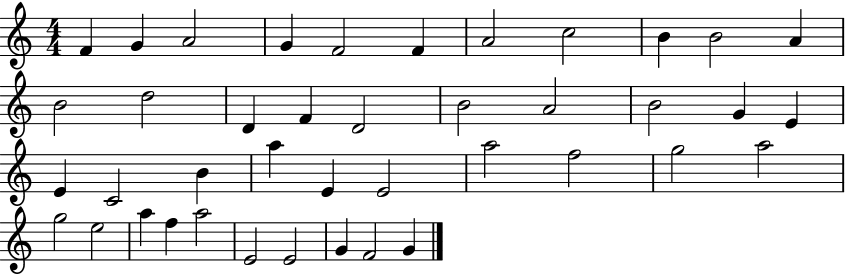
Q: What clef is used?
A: treble